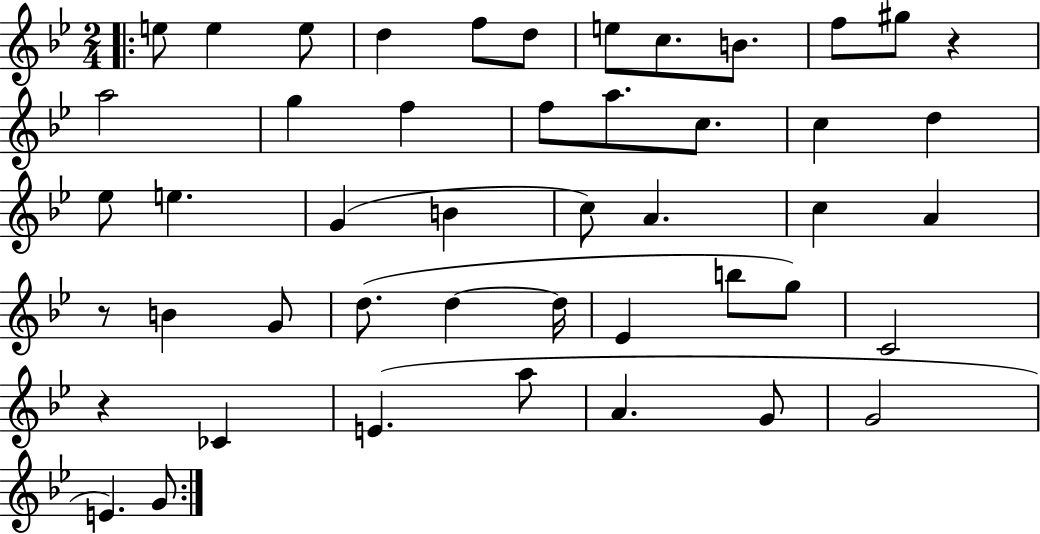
E5/e E5/q E5/e D5/q F5/e D5/e E5/e C5/e. B4/e. F5/e G#5/e R/q A5/h G5/q F5/q F5/e A5/e. C5/e. C5/q D5/q Eb5/e E5/q. G4/q B4/q C5/e A4/q. C5/q A4/q R/e B4/q G4/e D5/e. D5/q D5/s Eb4/q B5/e G5/e C4/h R/q Cb4/q E4/q. A5/e A4/q. G4/e G4/h E4/q. G4/e